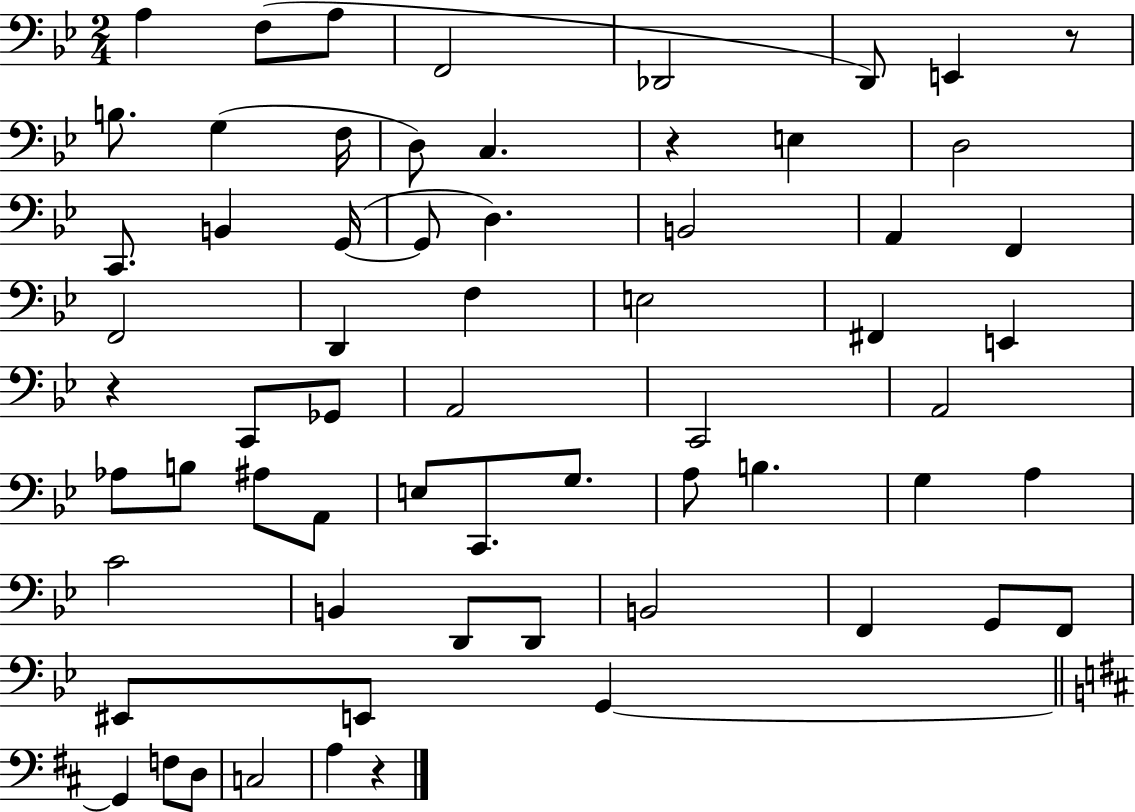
X:1
T:
M:2/4
L:1/8
K:Bb clef=bass
A,2 (F, A, | F,,4 | _D,,4 | D,,) =E,,2 z |
=B,3/2 (G,2 F,/2 | D,) C,3 | z2 =E,2 | D,4 |
C,,3/2 =B,,2 (G,,/2- | G,, D,3) | =B,,4 | A,,2 F,,2 |
F,,4 | D,,2 F,2 | =E,4 | ^F,,2 =E,,2 |
z2 C,, _G,, | A,,4 | C,,4 | A,,4 |
_A, =B, ^A, =A,, | =E, C,,3/2 G,3/2 | A, =B,3 | G,2 A,2 |
C4 | =B,,2 D,, D,, | =B,,4 | F,,2 G,, F,, |
^E,, =E,, G,,2- ||
K:Bm clef=bass
G,,2 =F, D, | =C,4 | A,2 z2 |]